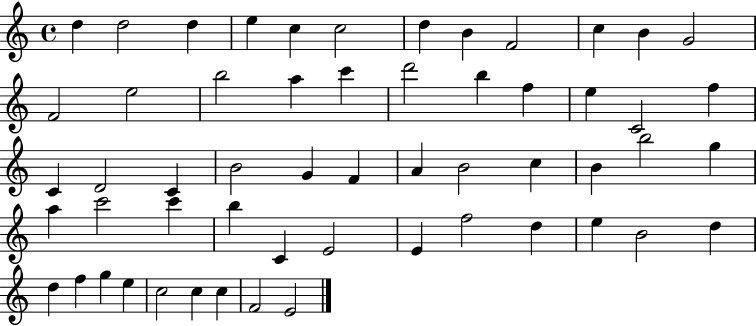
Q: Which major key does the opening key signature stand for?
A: C major